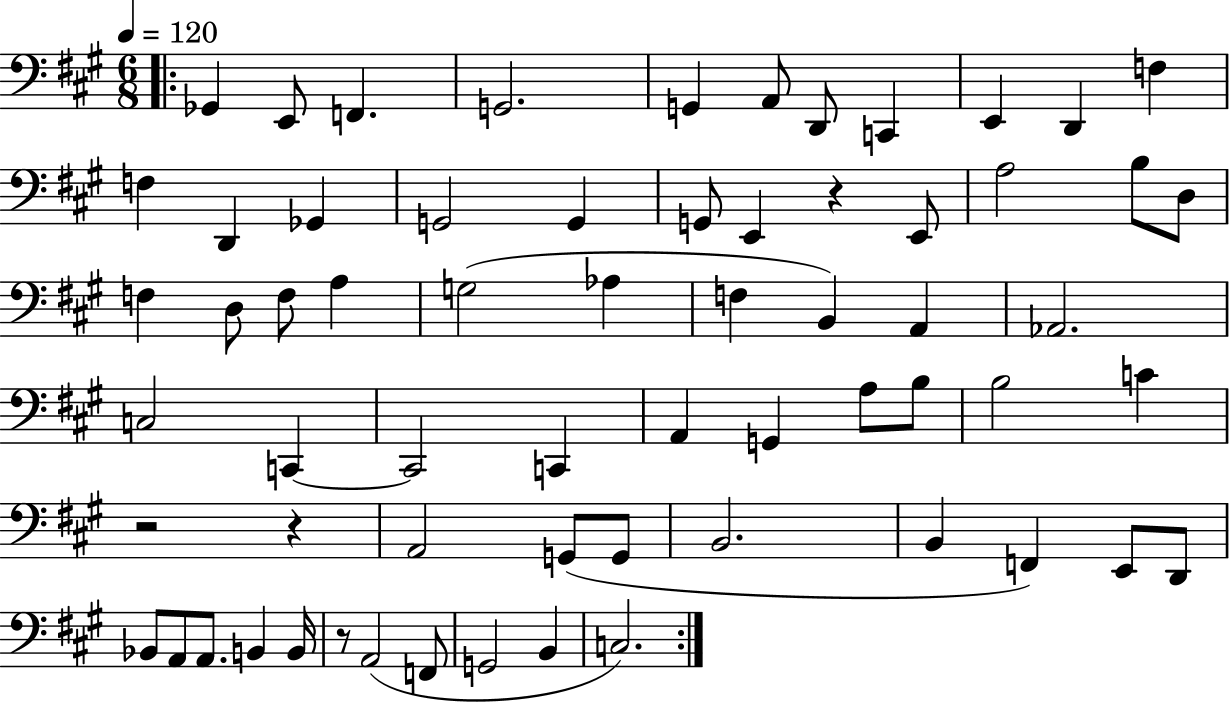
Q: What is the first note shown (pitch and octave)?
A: Gb2